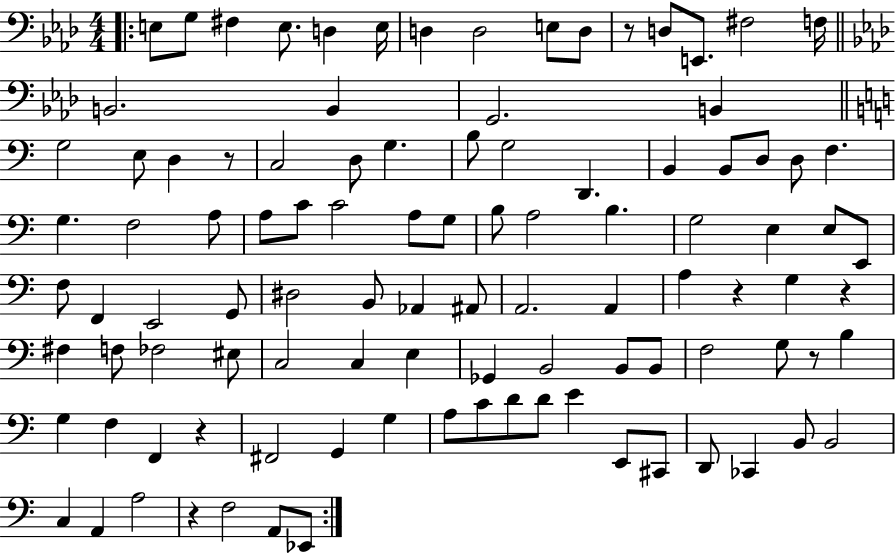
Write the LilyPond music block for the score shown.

{
  \clef bass
  \numericTimeSignature
  \time 4/4
  \key aes \major
  \repeat volta 2 { \bar ".|:" e8 g8 fis4 e8. d4 e16 | d4 d2 e8 d8 | r8 d8 e,8. fis2 f16 | \bar "||" \break \key aes \major b,2. b,4 | g,2. b,4 | \bar "||" \break \key c \major g2 e8 d4 r8 | c2 d8 g4. | b8 g2 d,4. | b,4 b,8 d8 d8 f4. | \break g4. f2 a8 | a8 c'8 c'2 a8 g8 | b8 a2 b4. | g2 e4 e8 e,8 | \break f8 f,4 e,2 g,8 | dis2 b,8 aes,4 ais,8 | a,2. a,4 | a4 r4 g4 r4 | \break fis4 f8 fes2 eis8 | c2 c4 e4 | ges,4 b,2 b,8 b,8 | f2 g8 r8 b4 | \break g4 f4 f,4 r4 | fis,2 g,4 g4 | a8 c'8 d'8 d'8 e'4 e,8 cis,8 | d,8 ces,4 b,8 b,2 | \break c4 a,4 a2 | r4 f2 a,8 ees,8 | }
}